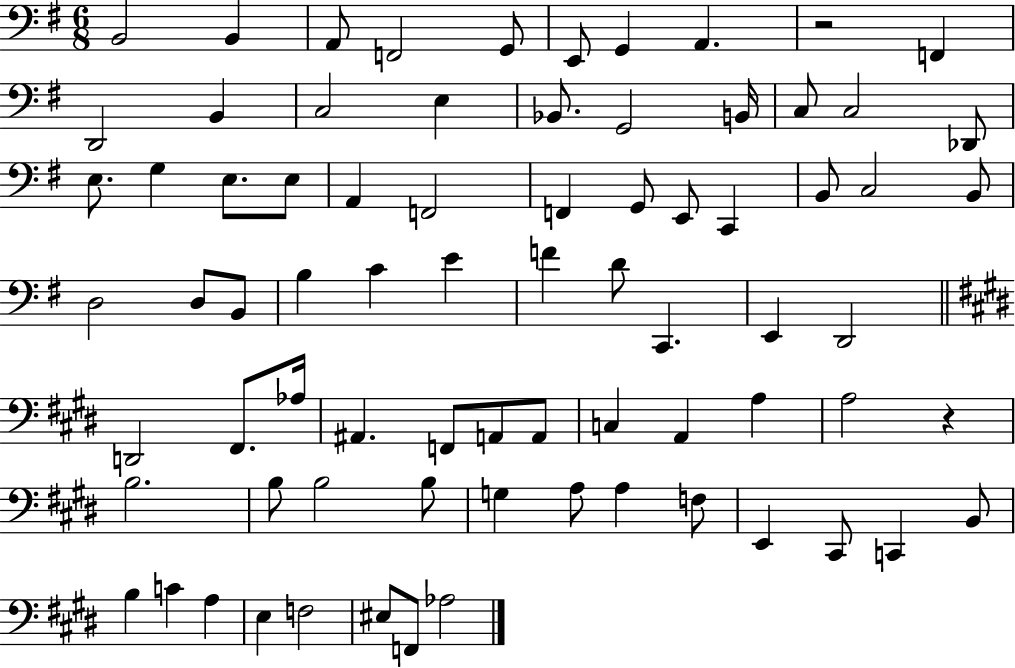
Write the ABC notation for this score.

X:1
T:
M:6/8
L:1/8
K:G clef=bass
B,,4 B,,2 | A,, =F,,4 G,, | E,, G,,2 A,,3 | z4 =F,,2 |
D,,4 B,,2 | C,4 E,2 | _B,,3/2 G,,4 =B,,/2 | C, C,4 _D,, |
E,3/2 G,2 E,3/2 E, | A,,2 =F,,4 | =F,,2 G,, E,, C,,2 | B,, C,4 B,, |
D,4 D, B,, | B,2 C2 E2 | =F2 D C,,3 | E,,2 D,,4 ||
K:E clef=bass
=D,,4 F,,3/2 _A,/2 | ^A,,3 =F,, =A,, =A,, | =C,2 A,,2 A,2 | A,4 z2 |
B,6 | B, B,4 B, | =G,2 A, A,2 =F, | E,,2 C,, =C,,2 B,, |
B,2 =C2 A,2 | E,2 =F,4 | ^E, =F,, _A,4 |]